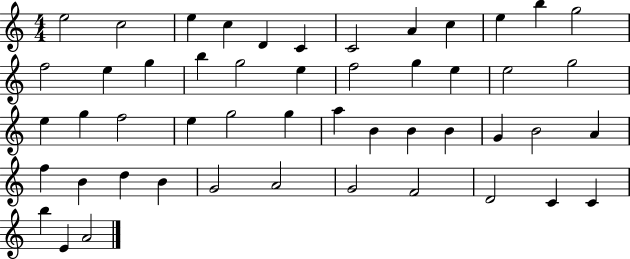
X:1
T:
M:4/4
L:1/8
K:C
e4 c4 | e2 c2 D2 C2 | C4 A2 c2 | e2 b2 g4 |
f4 e2 g2 | b2 g4 e2 | f4 g2 e2 | e4 g4 |
e2 g2 f4 | e2 g4 g2 | a2 B2 B2 B2 | G2 B4 A2 |
f2 B2 d2 B2 | G4 A4 | G4 F4 | D4 C2 C2 |
b2 E2 A4 |]